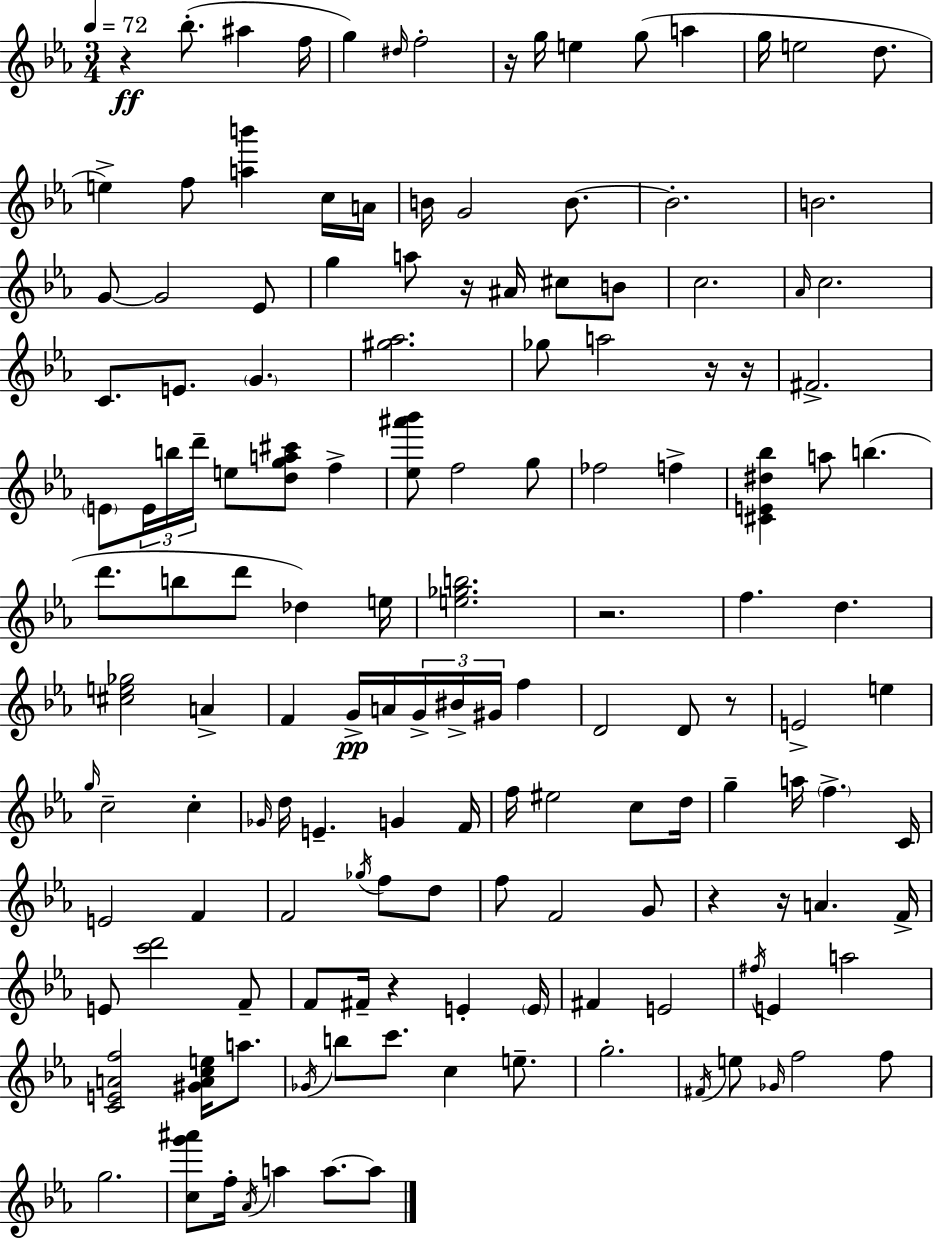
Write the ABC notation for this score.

X:1
T:
M:3/4
L:1/8
Q:1/4=72
K:Cm
!ff!z2 (.b3/2 ^a2 f/2 | g2) {^d/2} .f4 | z/2 g/2 =e2 (g =a2 | g/2 =e4 d3/2 |
!accent!=e2) f [=a=b']2 c/2 =A/2 | =B/2 G4 =B3/2- | .=B6 | =B6 |
G- G4 E | g2 =a z/2 ^A/2 ^c =B | c6 | {A/2} c6 |
C3/2 =E3/2 G3 | [^ga]6 | _g =a4 z/2 z/2 | !accent!^F6 |
=E (3=E/2 =b/2 !tenuto!d'/2 =e [dg=a^c'] !accent!f2 | [e^a'b'] f4 g | _f4 !accent!=f2 | [^C=E^db]2 =a (=b3 |
d'3/2 =b d' _d2) =e/2 | [=e_g=b]6 | z6 | f3 d3 |
[^c=e_g]4 !accent!=A2 | F2 !pp!!accent!G/2 =A/2 (3!accent!G/2 !accent!^B/2 ^G/2 f2 | D4 D z | !accent!=E4 =e2 |
{g/2} !tenuto!c4 .c2 | {_G/2} d/2 !tenuto!=E3 =G2 F/2 | f/2 ^e4 c d/2 | !tenuto!g2 =a/2 !accent!f3 C/2 |
=E4 F2 | F4 {/_g/2} f d | f F4 G | z2 z/2 =A3 !accent!F/2 |
=E [c'd']4 !tenuto!F | F !tenuto!^F/2 z2 .=E2 =E/2 | ^F2 =E4 | {/^f/2} =E2 =a4 |
[C=E=Af]4 [^G=Ac=e]/2 =a3/2 | {/_G/2} =b c'3/2 c2 !tenuto!=e3/2 | .g6 | {/^F/2} =e {_G/2} =f4 =f |
g6 | [cg'^a'] .f/2 {/_A/2} =a2 =a3/2- =a |]